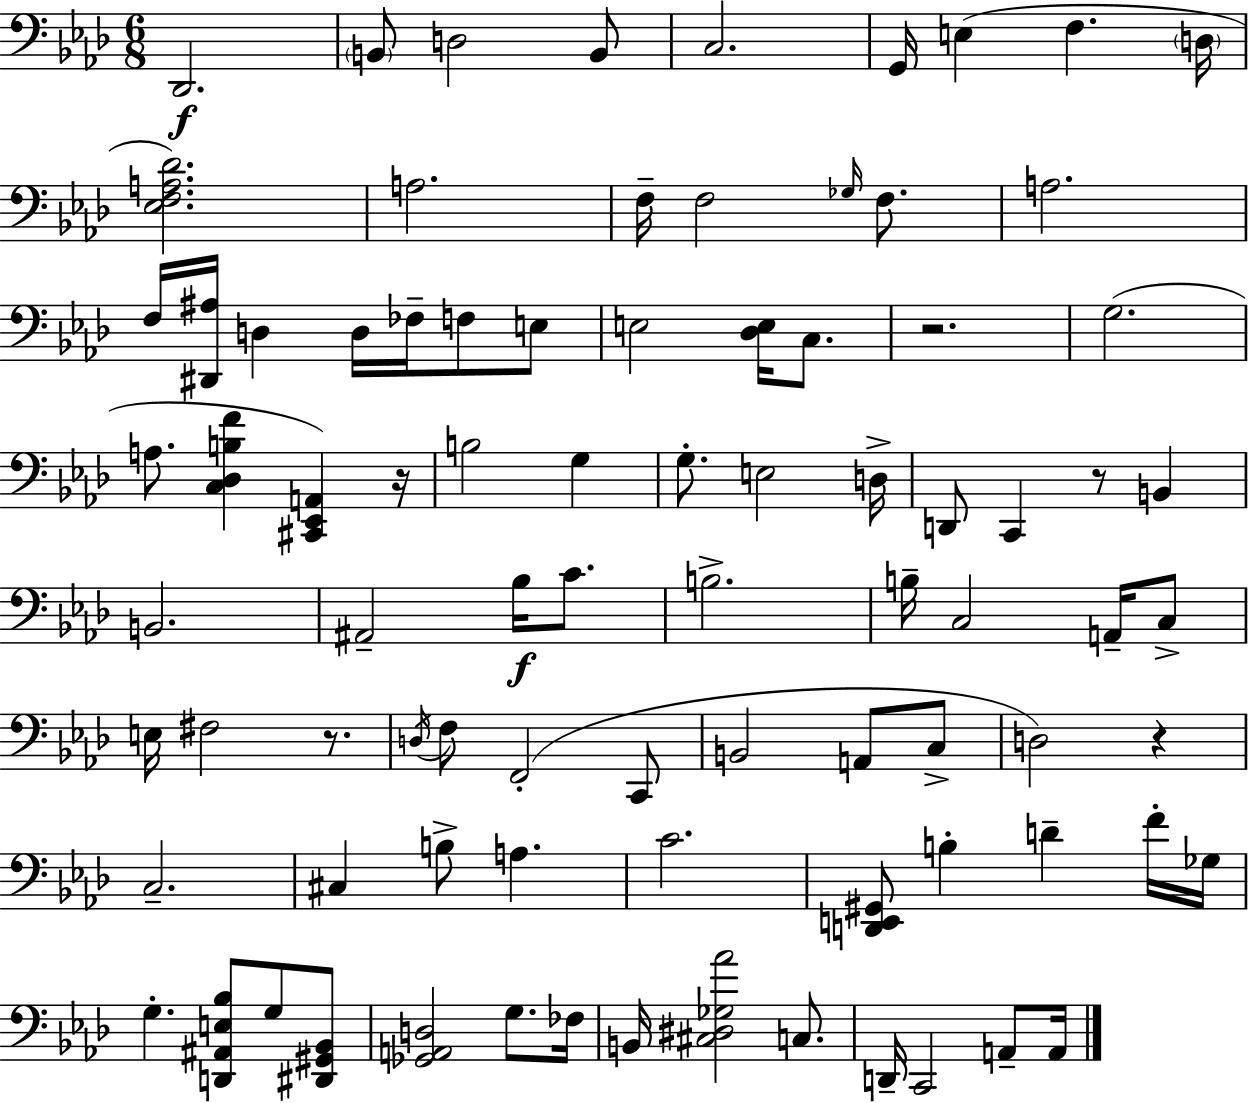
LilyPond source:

{
  \clef bass
  \numericTimeSignature
  \time 6/8
  \key aes \major
  des,2.\f | \parenthesize b,8 d2 b,8 | c2. | g,16 e4( f4. \parenthesize d16 | \break <ees f a des'>2.) | a2. | f16-- f2 \grace { ges16 } f8. | a2. | \break f16 <dis, ais>16 d4 d16 fes16-- f8 e8 | e2 <des e>16 c8. | r2. | g2.( | \break a8. <c des b f'>4 <cis, ees, a,>4) r16 | b2 g4 | g8.-. e2 d16-> | d,8 c,4 r8 b,4 | \break b,2. | ais,2-- bes16\f c'8. | b2.-> | b16-- c2 a,16-- c8-> | \break e16 fis2 r8. | \acciaccatura { d16 } f8 f,2-.( c,8 | b,2 a,8 c8-> | d2) r4 | \break c2.-- | cis4 b8-> a4. | c'2. | <d, e, gis,>8 b4-. d'4-- f'16-. ges16 | \break g4.-. <d, ais, e bes>8 g8 <dis, gis, bes,>8 | <ges, a, d>2 g8. fes16 | b,16 <cis dis ges aes'>2 c8. | d,16-- c,2 a,8-- a,16 | \break \bar "|."
}